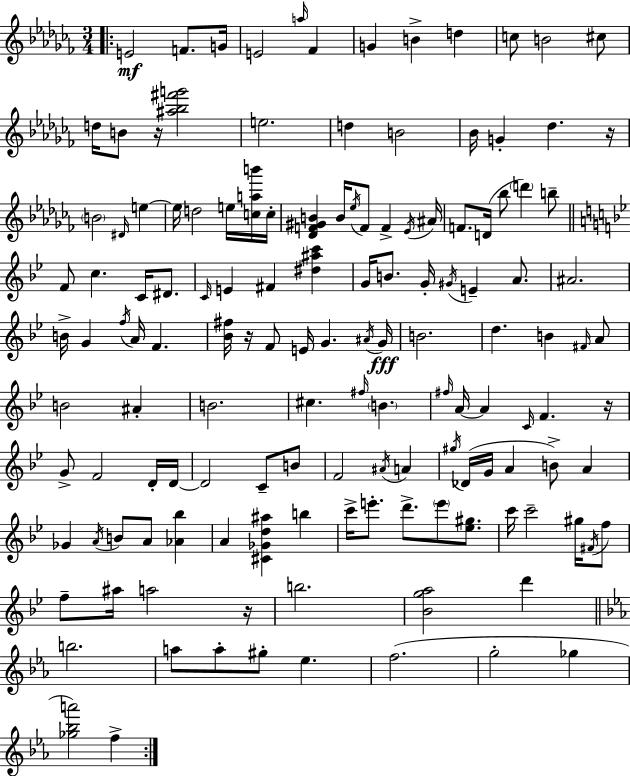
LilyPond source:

{
  \clef treble
  \numericTimeSignature
  \time 3/4
  \key aes \minor
  \repeat volta 2 { \bar ".|:" e'2\mf f'8. g'16 | e'2 \grace { a''16 } fes'4 | g'4 b'4-> d''4 | c''8 b'2 cis''8 | \break d''16 b'8 r16 <ais'' bes'' fis''' g'''>2 | e''2. | d''4 b'2 | bes'16 g'4-. des''4. r16 | \break \parenthesize b'2 \grace { dis'16 } e''4~ | e''16 d''2 e''16 <c'' a'' b'''>16 c''16-. | <des' f' gis' b'>4 b'16 \acciaccatura { ees''16 } f'8 f'4-> \acciaccatura { ees'16 } ais'16 | f'8. d'16( bes''8 \parenthesize d'''4) b''8-- | \break \bar "||" \break \key g \minor f'8 c''4. c'16 dis'8. | \grace { c'16 } e'4 fis'4 <dis'' ais'' c'''>4 | g'16 b'8. g'16-. \acciaccatura { gis'16 } e'4-- a'8. | ais'2. | \break b'16-> g'4 \acciaccatura { f''16 } a'16 f'4. | <bes' fis''>16 r16 f'8 e'16 g'4. \acciaccatura { ais'16 } g'16\fff | b'2. | d''4. b'4 \grace { fis'16 } a'8 | \break b'2 ais'4-. | b'2. | cis''4. \grace { fis''16 } \parenthesize b'4. | \grace { fis''16 } a'16~ a'4 \grace { c'16 } f'4. r16 | \break g'8-> f'2 d'16-. d'16~ | d'2 c'8-- b'8 | f'2 \acciaccatura { ais'16 } a'4 | \acciaccatura { gis''16 } des'16( g'16 a'4 b'8->) a'4 | \break ges'4 \acciaccatura { a'16 } b'8 a'8 <aes' bes''>4 | a'4 <cis' ges' d'' ais''>4 b''4 | c'''16-> e'''8.-. d'''8.-> \parenthesize e'''8 <ees'' gis''>8. | c'''16 c'''2-- gis''16 \acciaccatura { fis'16 } f''8 | \break f''8-- ais''16 a''2 r16 | b''2. | <bes' g'' a''>2 d'''4 | \bar "||" \break \key c \minor b''2. | a''8 a''8-. gis''8-. ees''4. | f''2.( | g''2-. ges''4 | \break <ges'' bes'' a'''>2) f''4-> | }
}